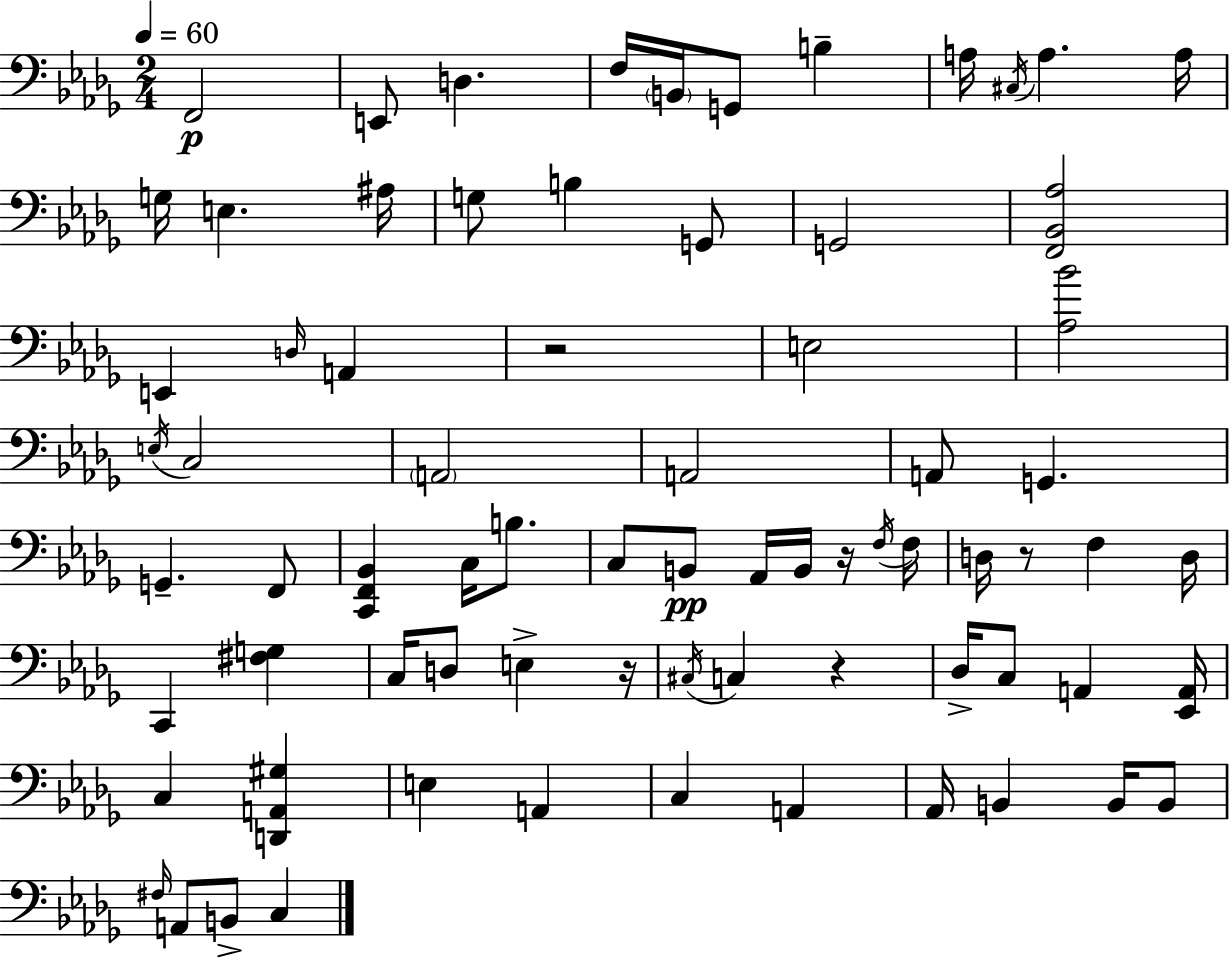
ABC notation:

X:1
T:
M:2/4
L:1/8
Q:1/4=60
K:Bbm clef=bass
!p!F,,4 | =E,, =D,3 | F,/2 =B,,/2 =G,, !tenuto!=B,2 | =A,/2 {/^C,/2} =A,3 =A,/2 |
=G,/2 =E,3 ^A,/2 | =G, =B,2 =G,, | =G,,4 | [F,,B,,A,]4 |
=E,,2 {=D,/2} =A,,2 | z4 | =E,4 | [A,B]4 |
{/=E,/2} C,4 | =A,,4 | =A,,4 | =A,, =G,,3 |
!tenuto!=G,,3 F,, | [C,,F,,B,,]2 C,/2 =B,3/2 | C, !pp!=B,, A,,/2 =B,,/2 z/2 {/F,/2} F,/2 | =D,/2 z F,2 =D,/2 |
C,,2 [^F,=G,]2 | C,/2 =D, !accent!=E,2 z/2 | {/^C,/2} =C,2 z2 | !accent!D,/2 C, =A,,2 [E,,=A,,]/2 |
C,2 [=D,,=A,,^G,]2 | =E,2 =A,,2 | C,2 =A,,2 | A,,/2 =B,,2 =B,,/2 =B,, |
{^F,/2} =A,, !accent!=B,, C,2 |]